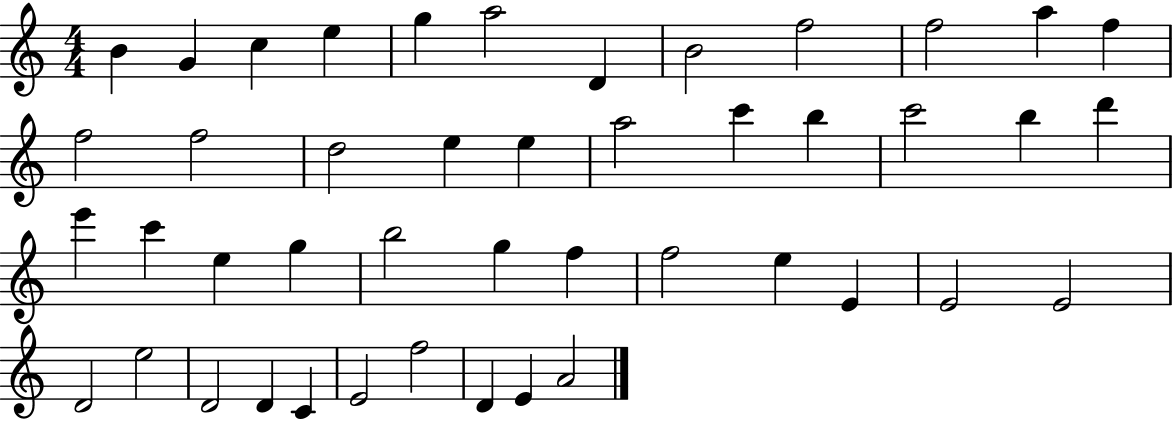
X:1
T:
M:4/4
L:1/8
K:C
B2 G2 c2 e2 | g2 a4 D2 | B4 f4 | f4 a2 f2 |
f4 f4 | d4 e2 e2 | a4 c'2 b2 | c'4 b2 d'2 |
e'2 c'2 e2 g2 | b4 g2 f2 | f4 e2 E2 | E4 E4 |
D4 e4 | D4 D2 C2 | E4 f4 | D2 E2 A4 |]